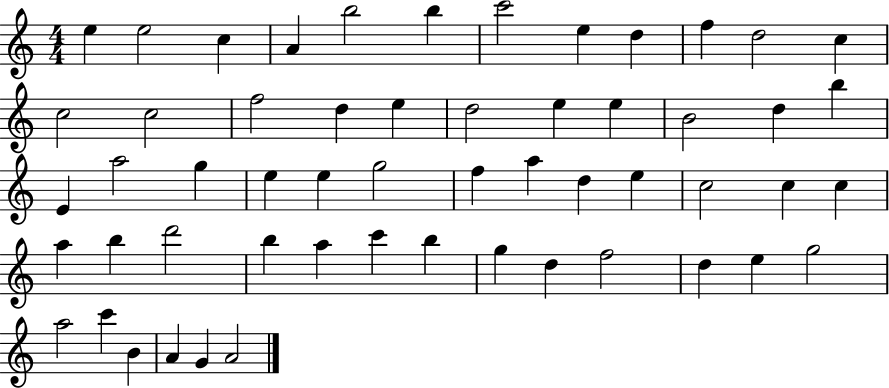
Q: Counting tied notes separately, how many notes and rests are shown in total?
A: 55